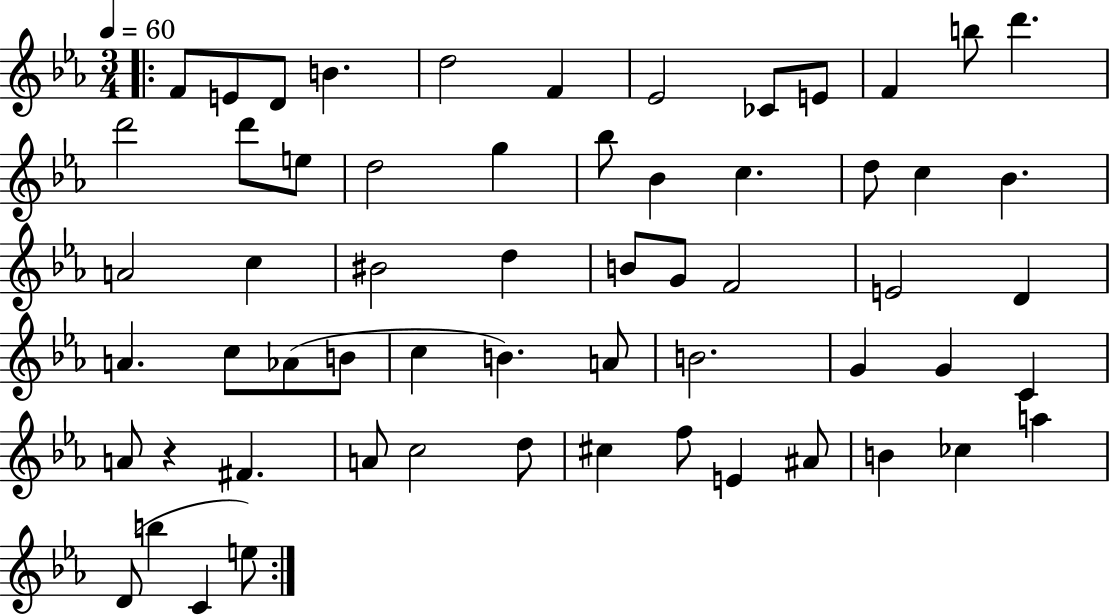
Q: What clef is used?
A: treble